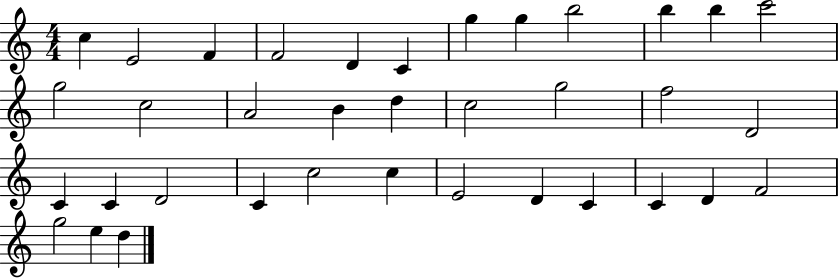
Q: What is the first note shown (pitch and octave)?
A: C5